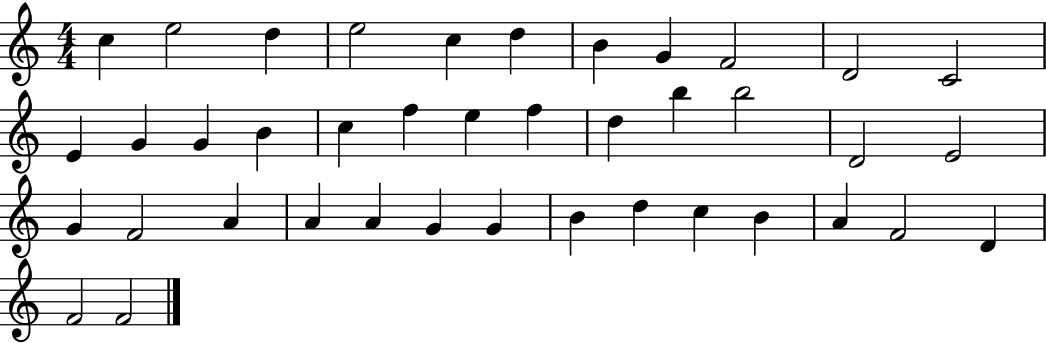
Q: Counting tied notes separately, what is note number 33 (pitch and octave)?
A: D5